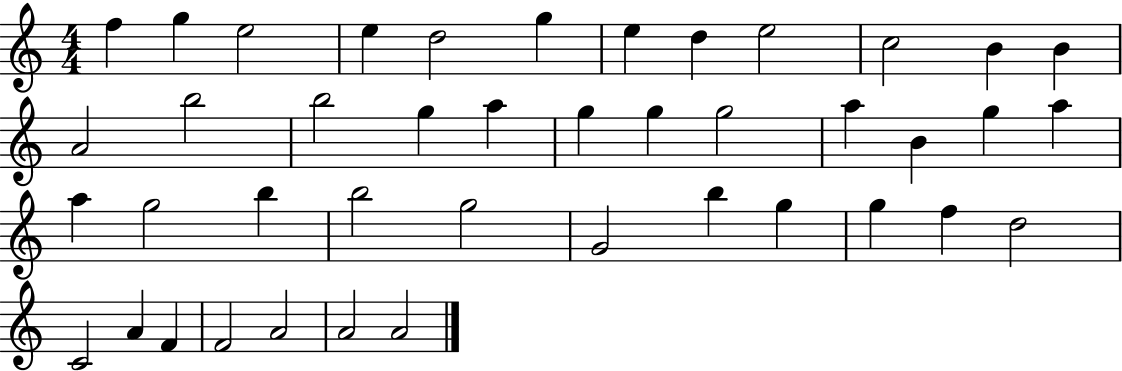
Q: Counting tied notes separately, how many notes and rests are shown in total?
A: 42